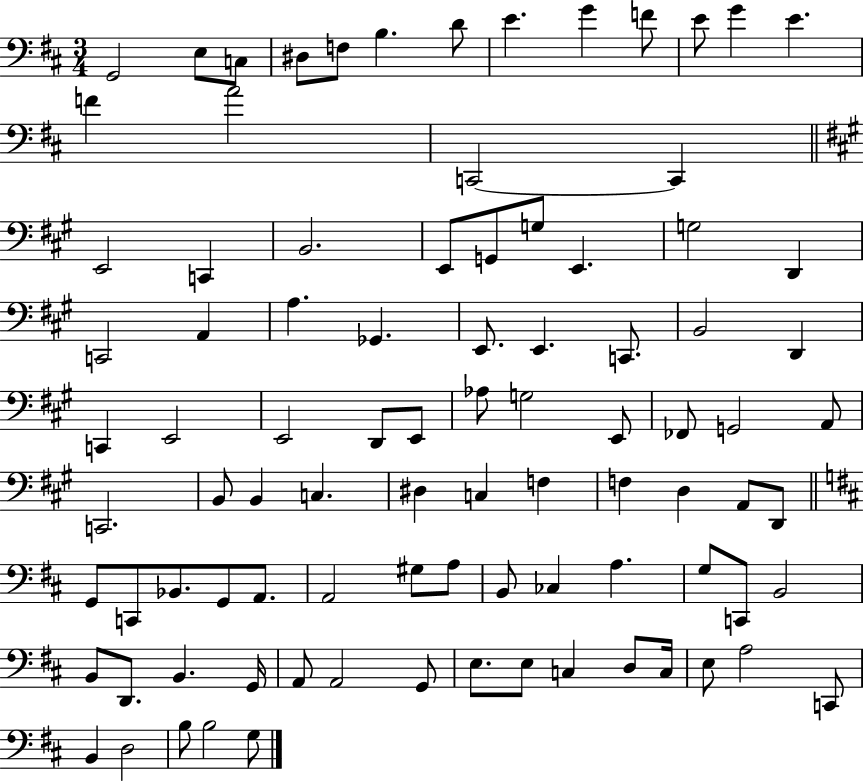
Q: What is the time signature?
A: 3/4